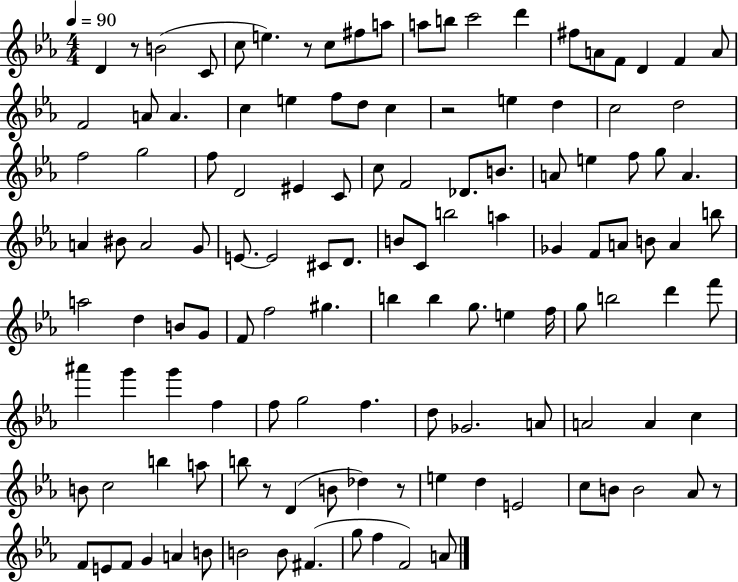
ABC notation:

X:1
T:
M:4/4
L:1/8
Q:1/4=90
K:Eb
D2 z (=B4 C | c =e3) z c ^f =a | =a =b c'4 d'2 | ^f =A =F D2 =F2 =A |
F4 =A =A3 | c2 =e2 f d c2 | z4 =e2 d2 | c4 d4 |
f4 g4 | f D4 ^E2 C | c F4 _D3/2 =B3/2 | =A =e2 f g =A3 |
=A2 ^B =A4 G | =E3/2- =E4 ^C D3/2 | =B C =b4 =a2 | _G2 F =A =B =A2 =b |
=a4 d2 =B G | F f4 ^g3 | =b2 =b2 g3/2 =e2 f/2 | g =b4 d'2 f' |
^a'2 g'2 g'2 f2 | f g4 f3 | d _G6 =A | =A4 =A2 c2 |
=B c4 =b2 =a | =b z (D2 =B _d2) z | =e2 d2 =E4 | c =B =B4 A z |
F =E F G2 =A2 =B | =B4 =B (^F3 | g f2 F4) =A |]